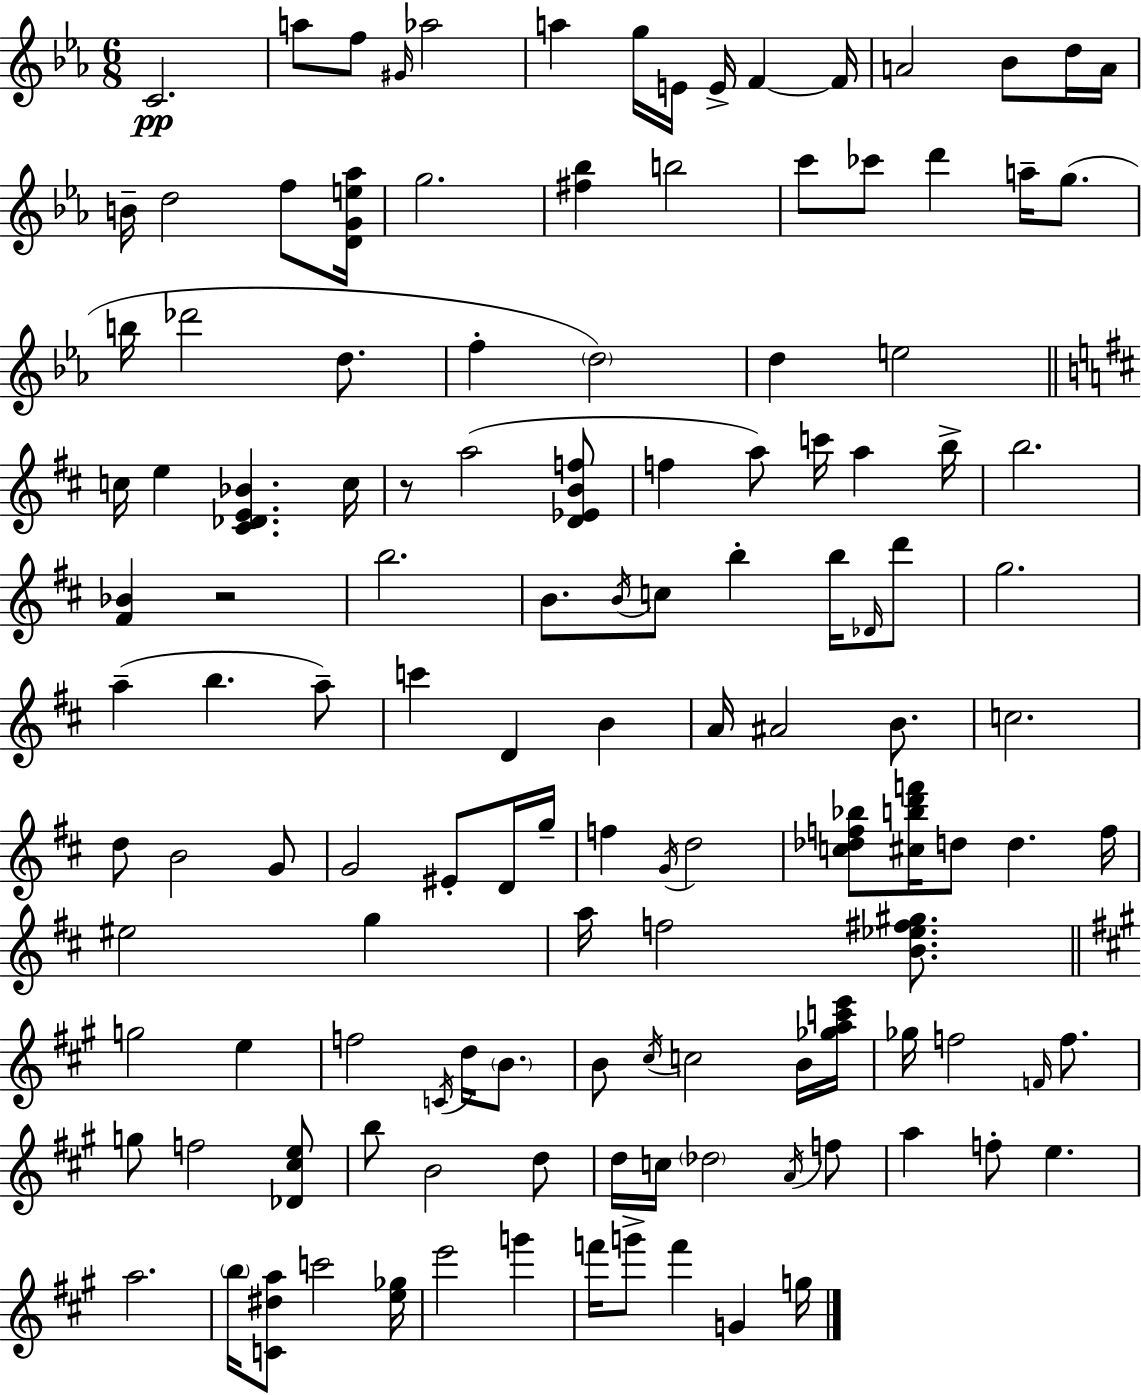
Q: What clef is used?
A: treble